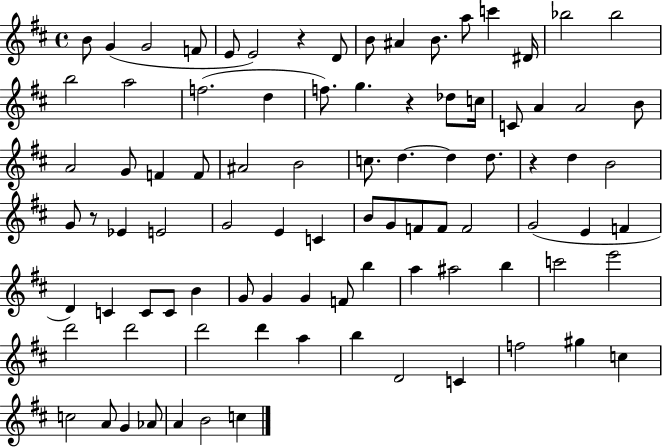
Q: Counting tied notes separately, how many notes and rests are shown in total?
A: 90